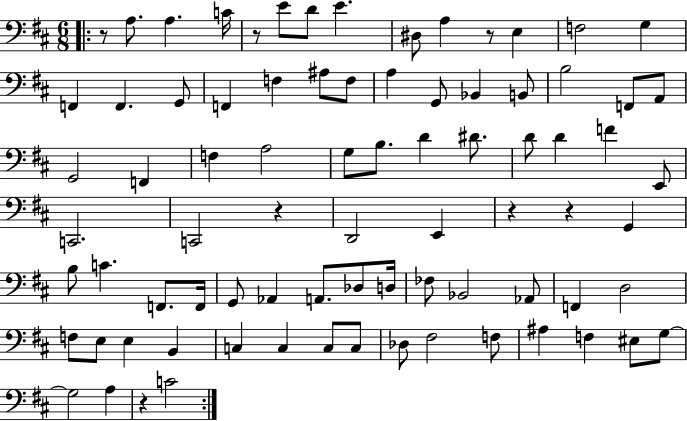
R/e A3/e. A3/q. C4/s R/e E4/e D4/e E4/q. D#3/e A3/q R/e E3/q F3/h G3/q F2/q F2/q. G2/e F2/q F3/q A#3/e F3/e A3/q G2/e Bb2/q B2/e B3/h F2/e A2/e G2/h F2/q F3/q A3/h G3/e B3/e. D4/q D#4/e. D4/e D4/q F4/q E2/e C2/h. C2/h R/q D2/h E2/q R/q R/q G2/q B3/e C4/q. F2/e. F2/s G2/e Ab2/q A2/e. Db3/e D3/s Fb3/e Bb2/h Ab2/e F2/q D3/h F3/e E3/e E3/q B2/q C3/q C3/q C3/e C3/e Db3/e F#3/h F3/e A#3/q F3/q E#3/e G3/e G3/h A3/q R/q C4/h